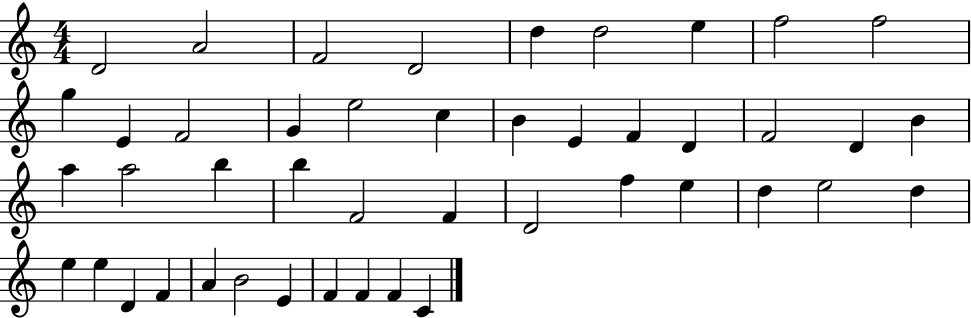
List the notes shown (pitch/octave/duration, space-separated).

D4/h A4/h F4/h D4/h D5/q D5/h E5/q F5/h F5/h G5/q E4/q F4/h G4/q E5/h C5/q B4/q E4/q F4/q D4/q F4/h D4/q B4/q A5/q A5/h B5/q B5/q F4/h F4/q D4/h F5/q E5/q D5/q E5/h D5/q E5/q E5/q D4/q F4/q A4/q B4/h E4/q F4/q F4/q F4/q C4/q